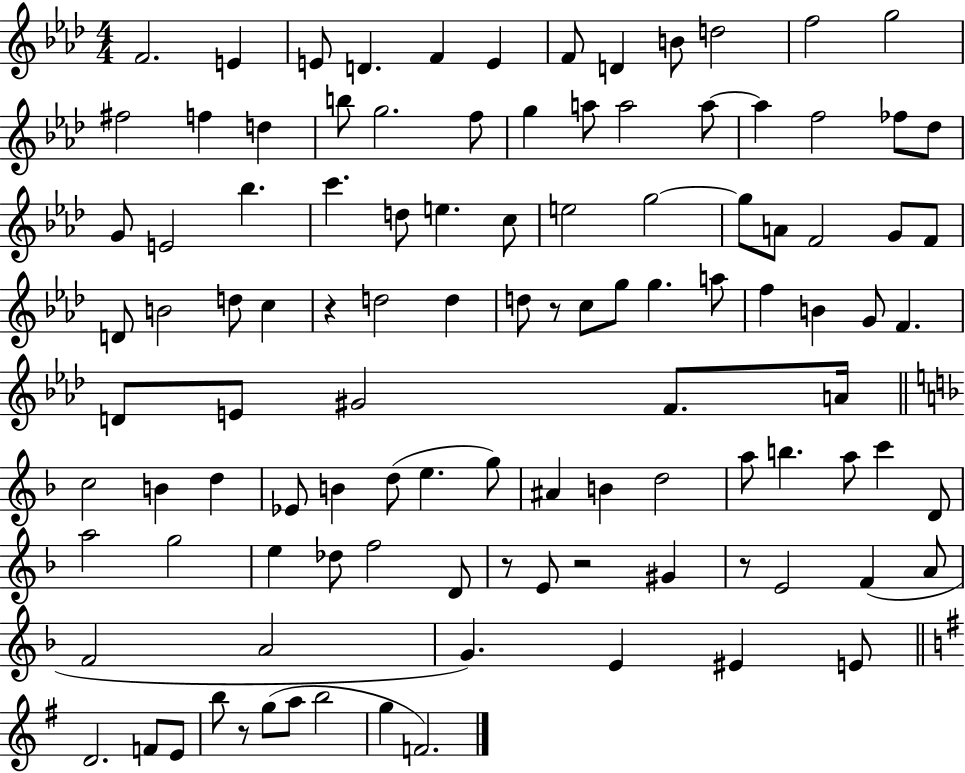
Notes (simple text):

F4/h. E4/q E4/e D4/q. F4/q E4/q F4/e D4/q B4/e D5/h F5/h G5/h F#5/h F5/q D5/q B5/e G5/h. F5/e G5/q A5/e A5/h A5/e A5/q F5/h Fb5/e Db5/e G4/e E4/h Bb5/q. C6/q. D5/e E5/q. C5/e E5/h G5/h G5/e A4/e F4/h G4/e F4/e D4/e B4/h D5/e C5/q R/q D5/h D5/q D5/e R/e C5/e G5/e G5/q. A5/e F5/q B4/q G4/e F4/q. D4/e E4/e G#4/h F4/e. A4/s C5/h B4/q D5/q Eb4/e B4/q D5/e E5/q. G5/e A#4/q B4/q D5/h A5/e B5/q. A5/e C6/q D4/e A5/h G5/h E5/q Db5/e F5/h D4/e R/e E4/e R/h G#4/q R/e E4/h F4/q A4/e F4/h A4/h G4/q. E4/q E#4/q E4/e D4/h. F4/e E4/e B5/e R/e G5/e A5/e B5/h G5/q F4/h.